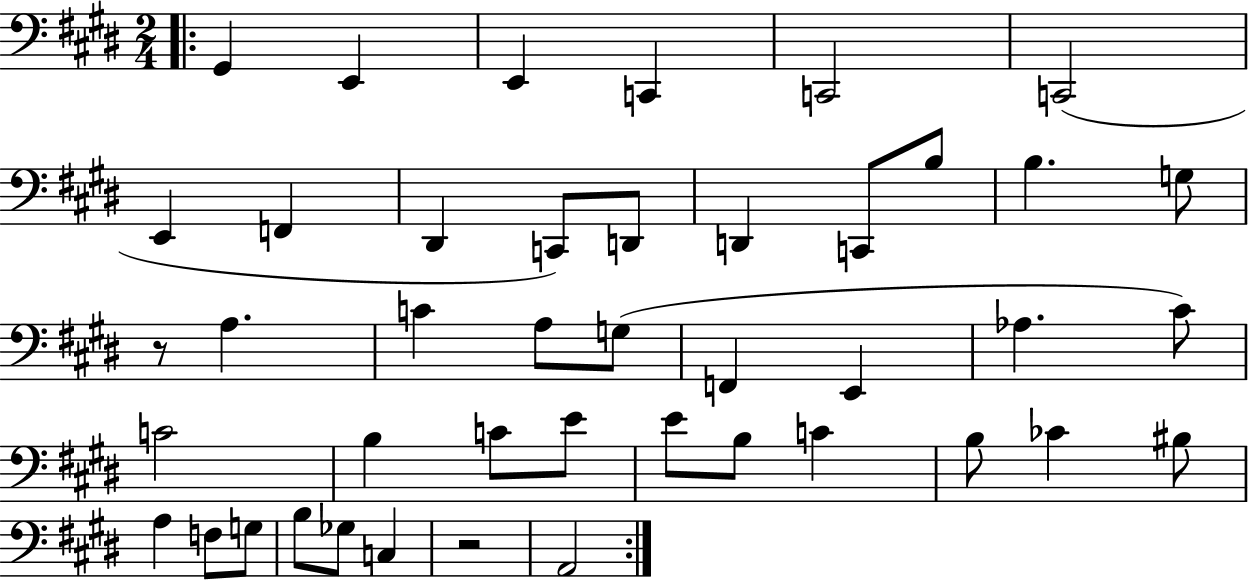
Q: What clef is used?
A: bass